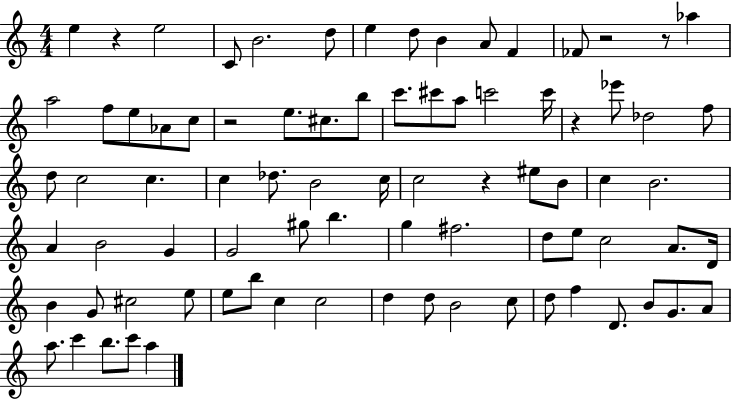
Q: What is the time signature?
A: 4/4